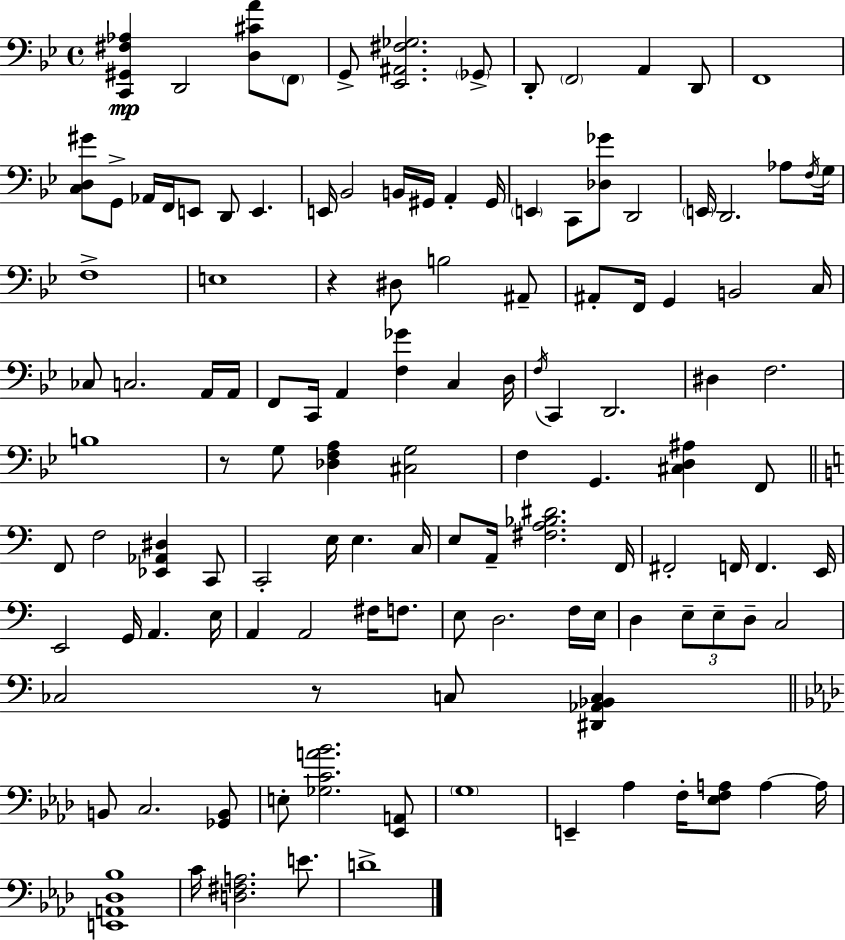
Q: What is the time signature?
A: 4/4